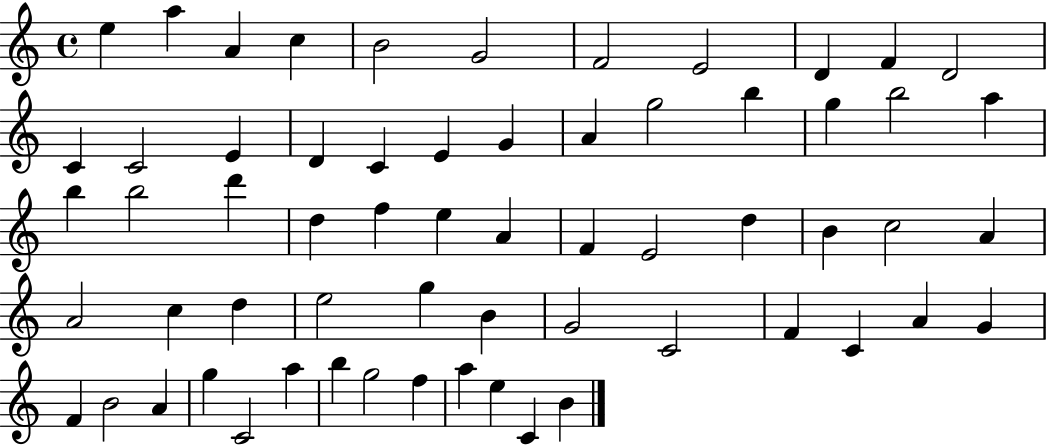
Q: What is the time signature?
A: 4/4